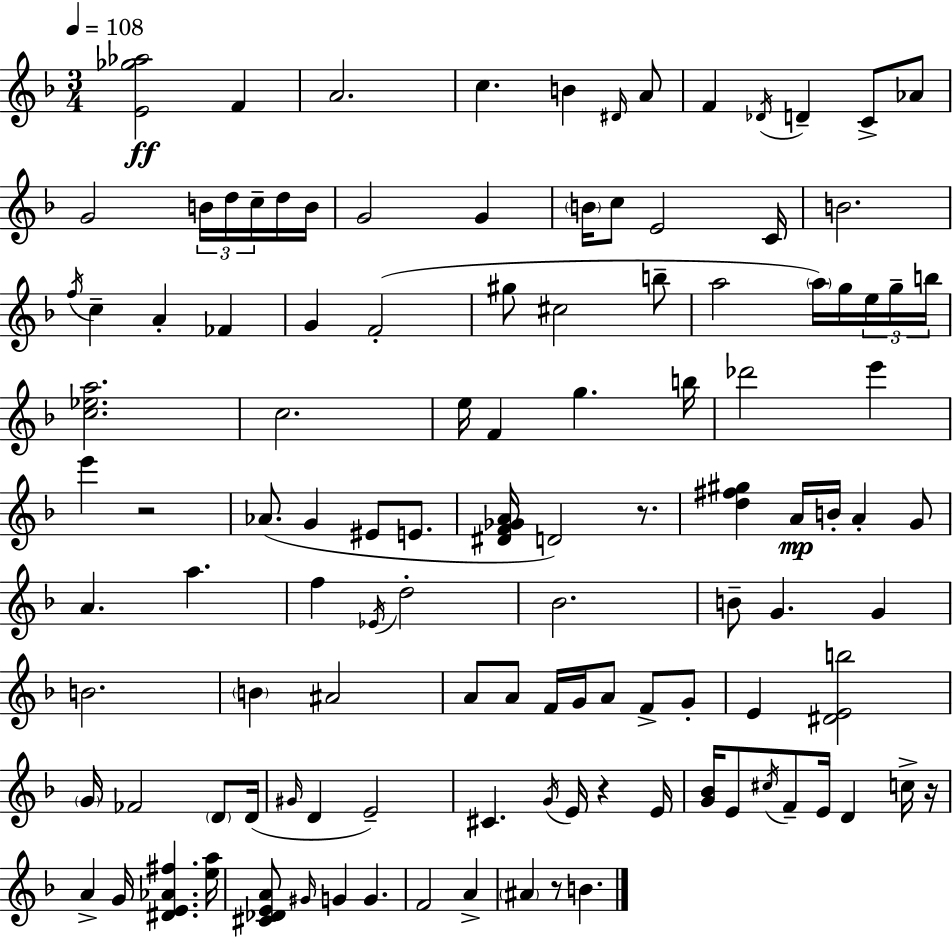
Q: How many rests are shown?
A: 5